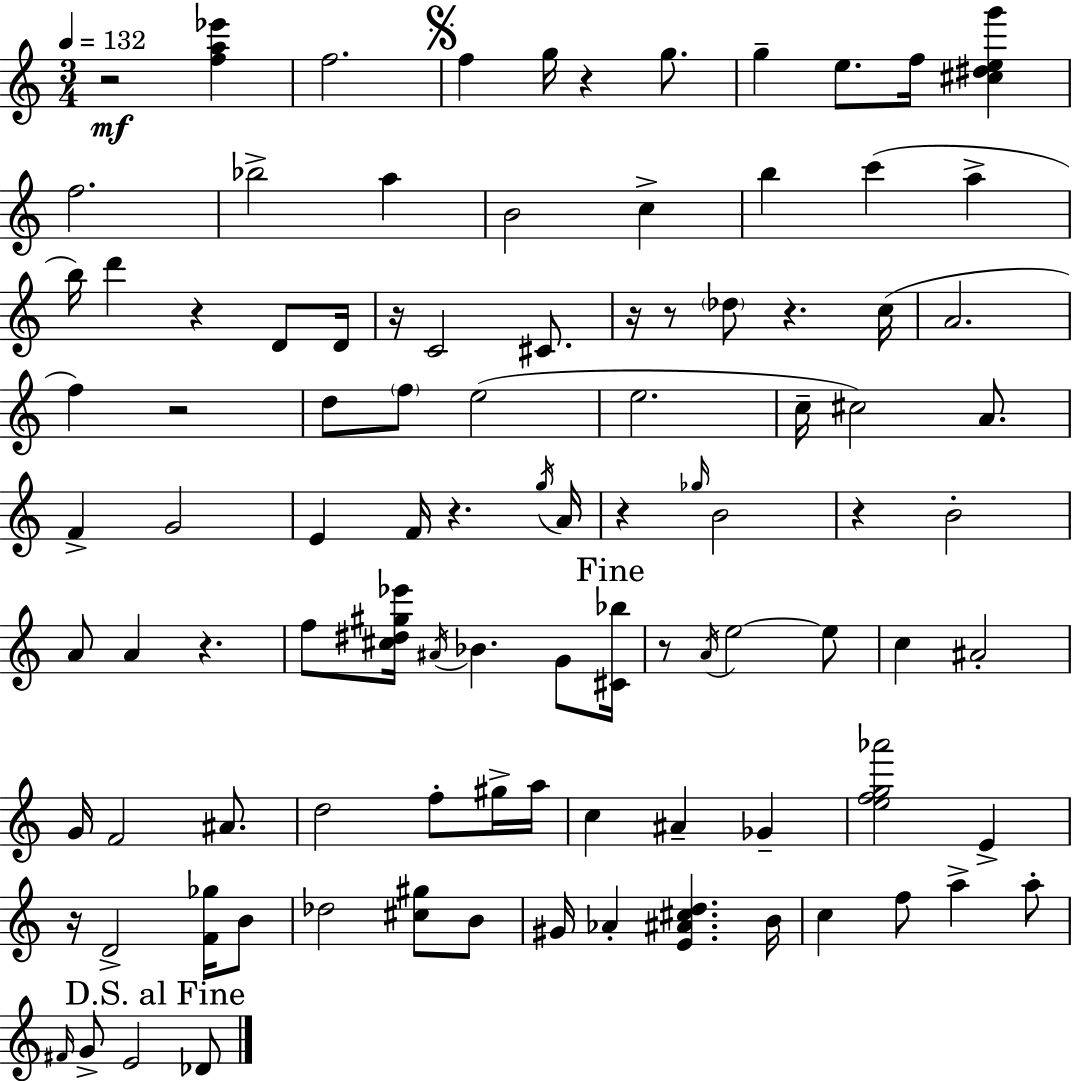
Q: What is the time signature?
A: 3/4